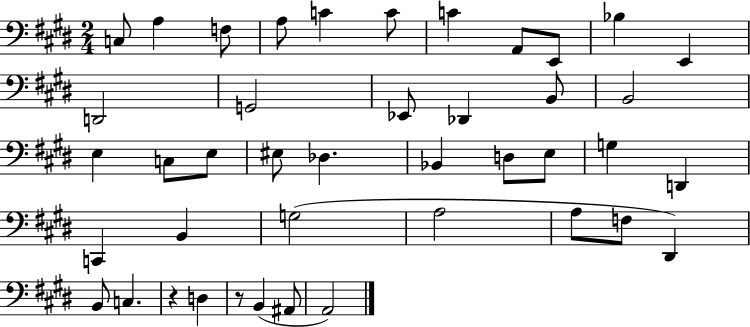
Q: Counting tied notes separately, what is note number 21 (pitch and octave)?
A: E#3